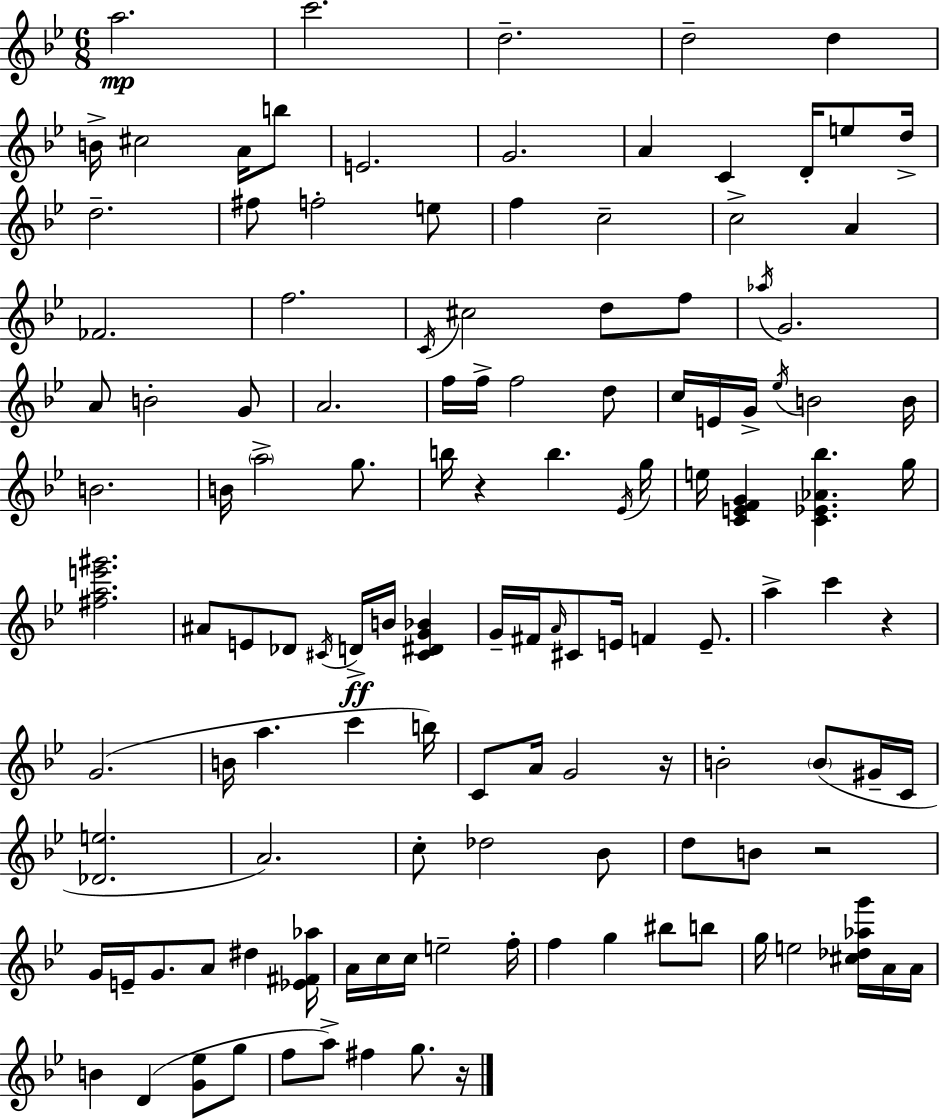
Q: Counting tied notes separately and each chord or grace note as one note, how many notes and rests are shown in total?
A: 127